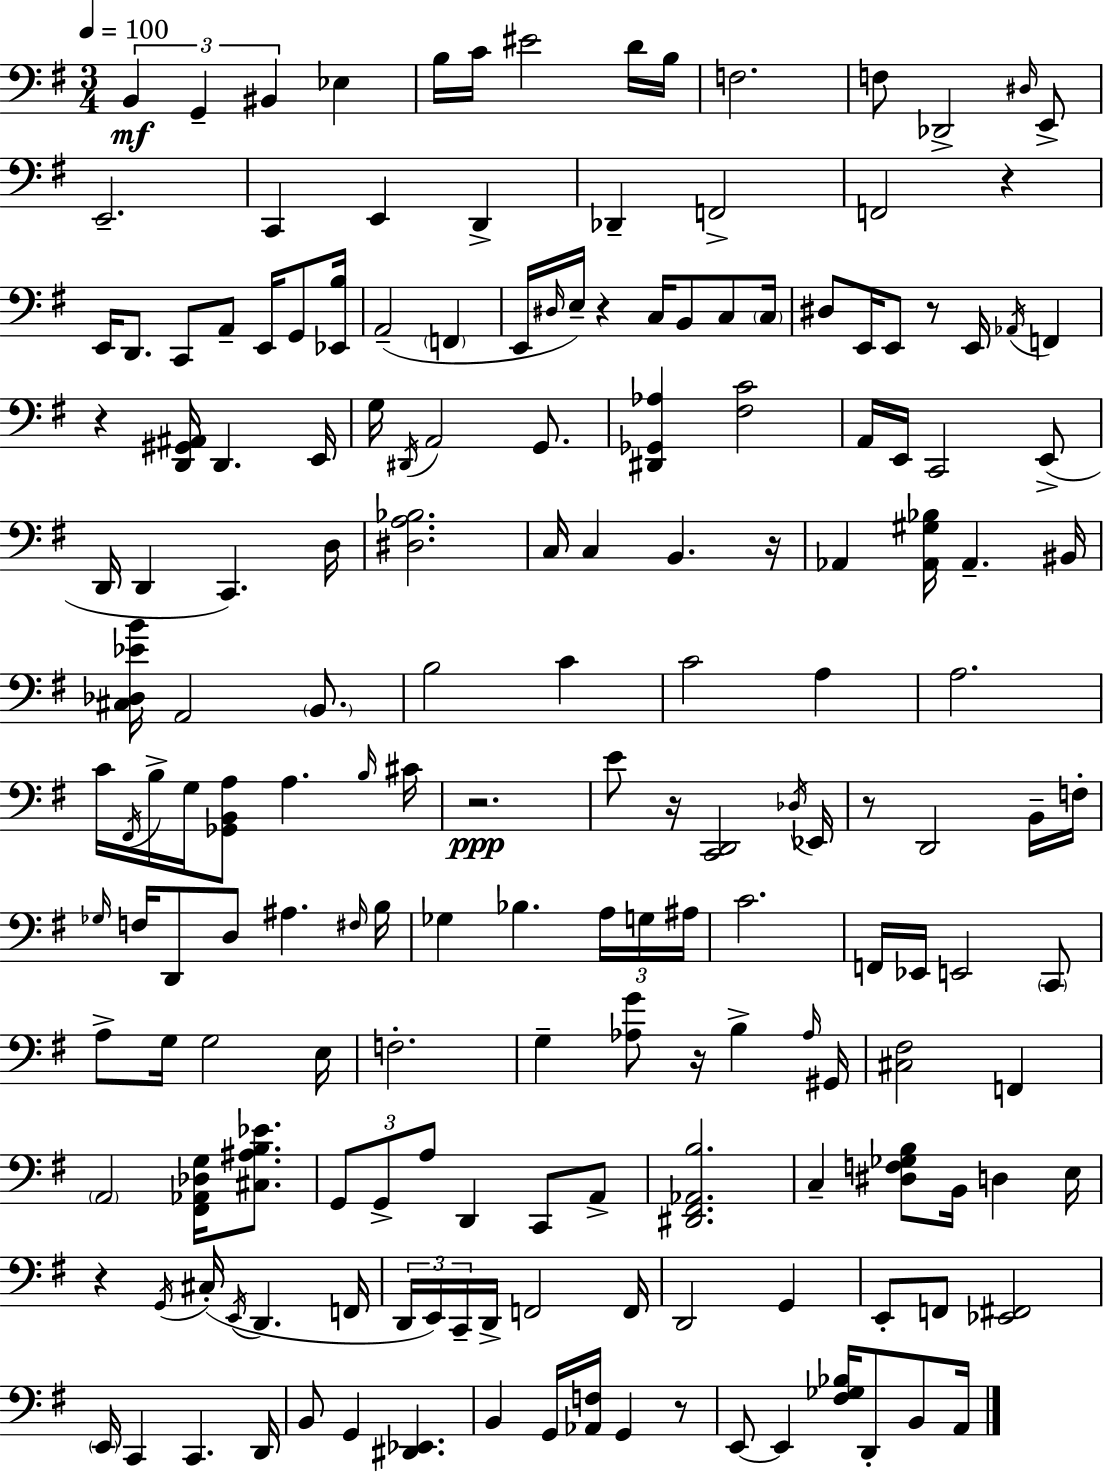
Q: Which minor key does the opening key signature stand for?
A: E minor